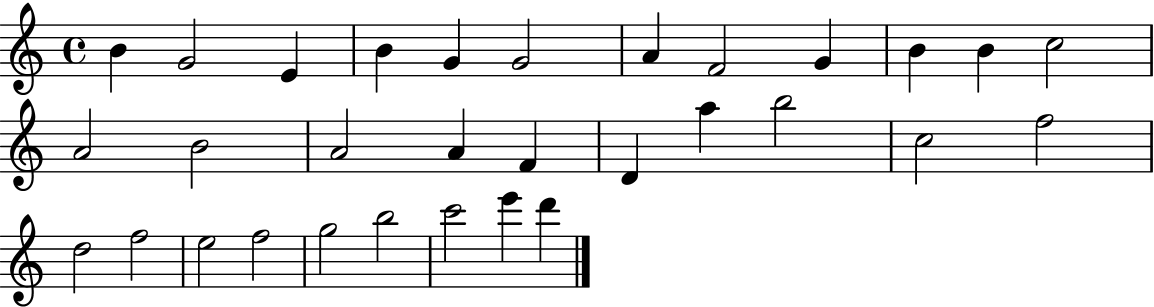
{
  \clef treble
  \time 4/4
  \defaultTimeSignature
  \key c \major
  b'4 g'2 e'4 | b'4 g'4 g'2 | a'4 f'2 g'4 | b'4 b'4 c''2 | \break a'2 b'2 | a'2 a'4 f'4 | d'4 a''4 b''2 | c''2 f''2 | \break d''2 f''2 | e''2 f''2 | g''2 b''2 | c'''2 e'''4 d'''4 | \break \bar "|."
}